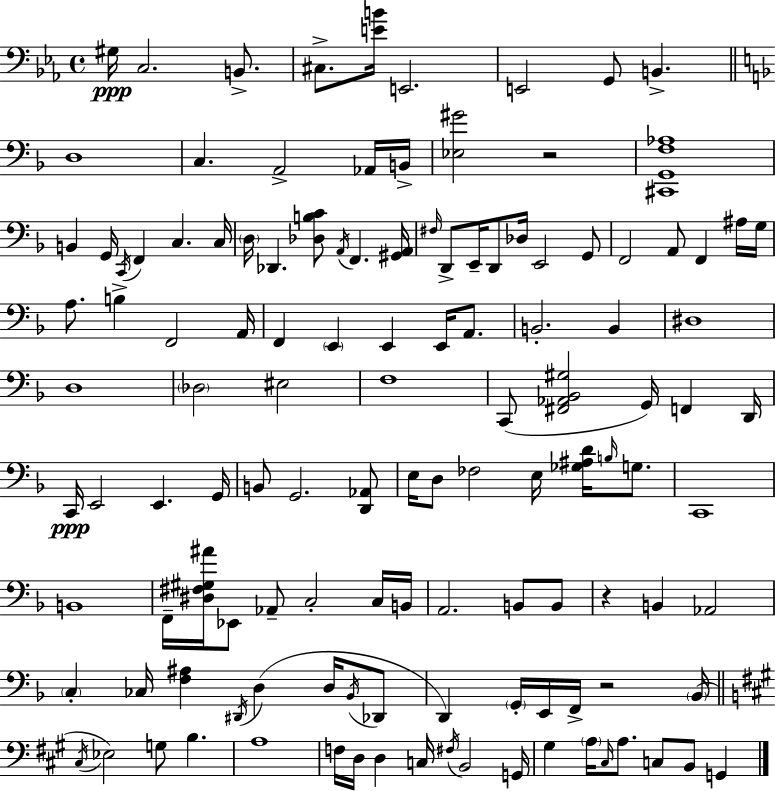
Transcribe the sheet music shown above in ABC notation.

X:1
T:
M:C
L:1/8
K:Cm clef=bass
!ppp!^G,/2 C,6 !accent!=B,,3/2 | !accent!^C,3/2 [=E=B]/2 =E,,6 | =E,,4 G,, !accent!=B,,3 ||
K:F clef=bass
D,8 | C,3 !accent!A,,4 _A,,/2 !accent!=B,,/2 | [_E,^G]4 z4 | [^C,,G,,F,_A,]8 |
=B,,2 G,,/2 {/C,,/2} F,,2 C,3 C,/2 | D,/2 _D,,3 [_D,=B,C] {/A,,/2} F,,3 [^G,,A,,]/2 | {^F,/2} !accent!D,, !tenuto!E,,/2 D,, _D,/2 E,,4 G,, | F,,4 A,, F,,2 ^A,/2 G,/2 |
A,3/2 !accent!=B,2 F,,4 A,,/2 | F,,2 E,,2 E,,2 E,,/2 A,,3/2 | .=B,,6 =B,,2 | ^D,8 |
D,8 | _D,4 ^E,4 | F,8 | (C,, [^F,,_A,,B,,^G,]4 =G,,/2) =F,,2 D,,/2 |
!ppp!C,,/2 E,,4 E,,3 G,,/2 | =B,, G,,6 [D,,_A,,] | E,/2 D, _F,4 E,/2 [_G,^A,D]/2 {=B,/2} =G,3/2 | C,,8 |
=B,,8 | !tenuto!F,,/2 [^D,^F,^G,^A]/2 _E,, !tenuto!_A,, .C,4 C,/2 =B,,/2 | A,,6 =B,, =B,, | z2 =B,,2 _A,,4 |
.C,2 _C,/2 [F,^A,]2 {/^D,,/2} (=D,2 =D,/2 {/B,,/2} _D,, | D,,2) .G,,/2 E,,/2 !accent!F,,/2 z4 (B,,/2 ||
K:A clef=bass
{/C,/2} _E,4) =G, B,3 | A,8 | =F,/2 D,/2 D,2 =C,/2 {/^F,/2} B,,4 =G,,/2 | G,2 A,/2 {C,/2} A,3/2 =C, B,, =G,,2 |]